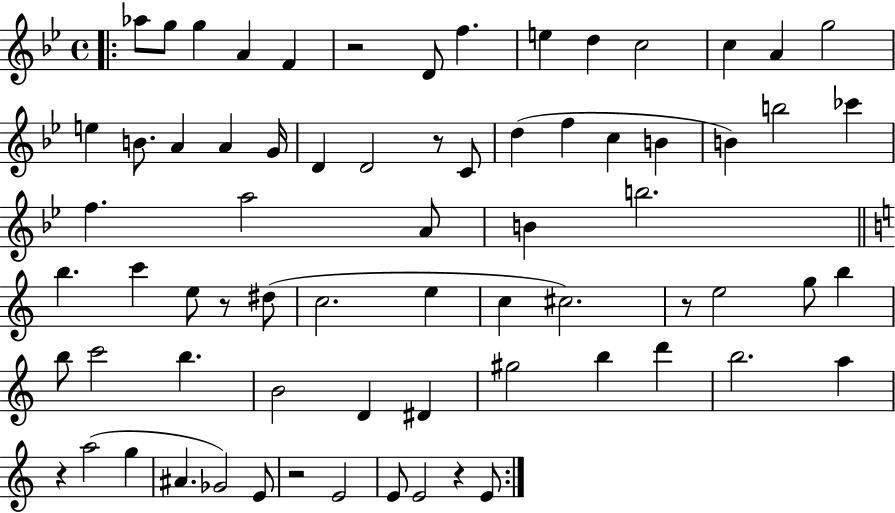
{
  \clef treble
  \time 4/4
  \defaultTimeSignature
  \key bes \major
  \repeat volta 2 { \bar ".|:" aes''8 g''8 g''4 a'4 f'4 | r2 d'8 f''4. | e''4 d''4 c''2 | c''4 a'4 g''2 | \break e''4 b'8. a'4 a'4 g'16 | d'4 d'2 r8 c'8 | d''4( f''4 c''4 b'4 | b'4) b''2 ces'''4 | \break f''4. a''2 a'8 | b'4 b''2. | \bar "||" \break \key c \major b''4. c'''4 e''8 r8 dis''8( | c''2. e''4 | c''4 cis''2.) | r8 e''2 g''8 b''4 | \break b''8 c'''2 b''4. | b'2 d'4 dis'4 | gis''2 b''4 d'''4 | b''2. a''4 | \break r4 a''2( g''4 | ais'4. ges'2) e'8 | r2 e'2 | e'8 e'2 r4 e'8 | \break }
}